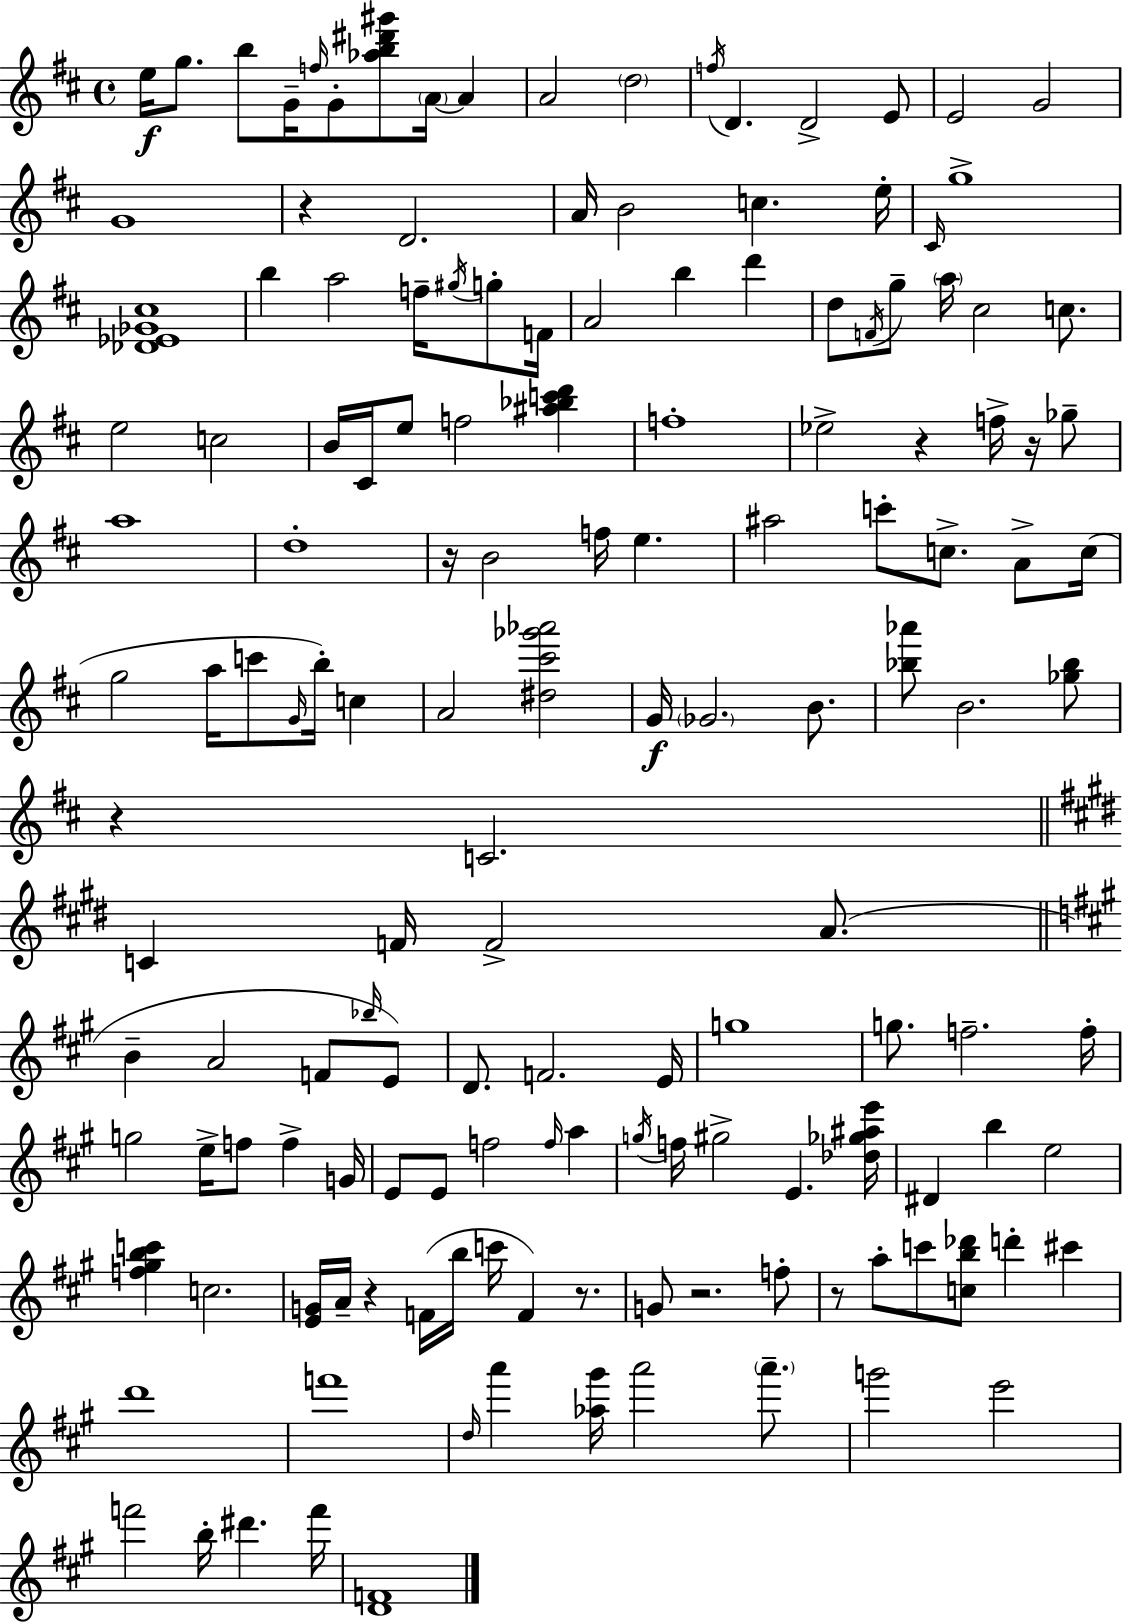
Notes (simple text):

E5/s G5/e. B5/e G4/s {F5/s} G4/e [Ab5,B5,D#6,G#6]/e A4/s A4/q A4/h D5/h {F5/s} D4/q. D4/h E4/e E4/h G4/h G4/w R/q D4/h. A4/s B4/h C5/q. E5/s {C#4/s} G5/w [Db4,Eb4,Gb4,C#5]/w B5/q A5/h F5/s {G#5/s} G5/e F4/s A4/h B5/q D6/q D5/e {F4/s} G5/e A5/s C#5/h C5/e. E5/h C5/h B4/s C#4/s E5/e F5/h [A#5,Bb5,C6,D6]/q F5/w Eb5/h R/q F5/s R/s Gb5/e A5/w D5/w R/s B4/h F5/s E5/q. A#5/h C6/e C5/e. A4/e C5/s G5/h A5/s C6/e {G4/s} B5/s C5/q A4/h [D#5,C#6,Gb6,Ab6]/h G4/s Gb4/h. B4/e. [Bb5,Ab6]/e B4/h. [Gb5,Bb5]/e R/q C4/h. C4/q F4/s F4/h A4/e. B4/q A4/h F4/e {Bb5/s} E4/e D4/e. F4/h. E4/s G5/w G5/e. F5/h. F5/s G5/h E5/s F5/e F5/q G4/s E4/e E4/e F5/h {F5/s} A5/q {G5/s} F5/s G#5/h E4/q. [Db5,Gb5,A#5,E6]/s D#4/q B5/q E5/h [F5,G#5,B5,C6]/q C5/h. [E4,G4]/s A4/s R/q F4/s B5/s C6/s F4/q R/e. G4/e R/h. F5/e R/e A5/e C6/e [C5,B5,Db6]/e D6/q C#6/q D6/w F6/w {D5/s} A6/q [Ab5,G#6]/s A6/h A6/e. G6/h E6/h F6/h B5/s D#6/q. F6/s [D4,F4]/w